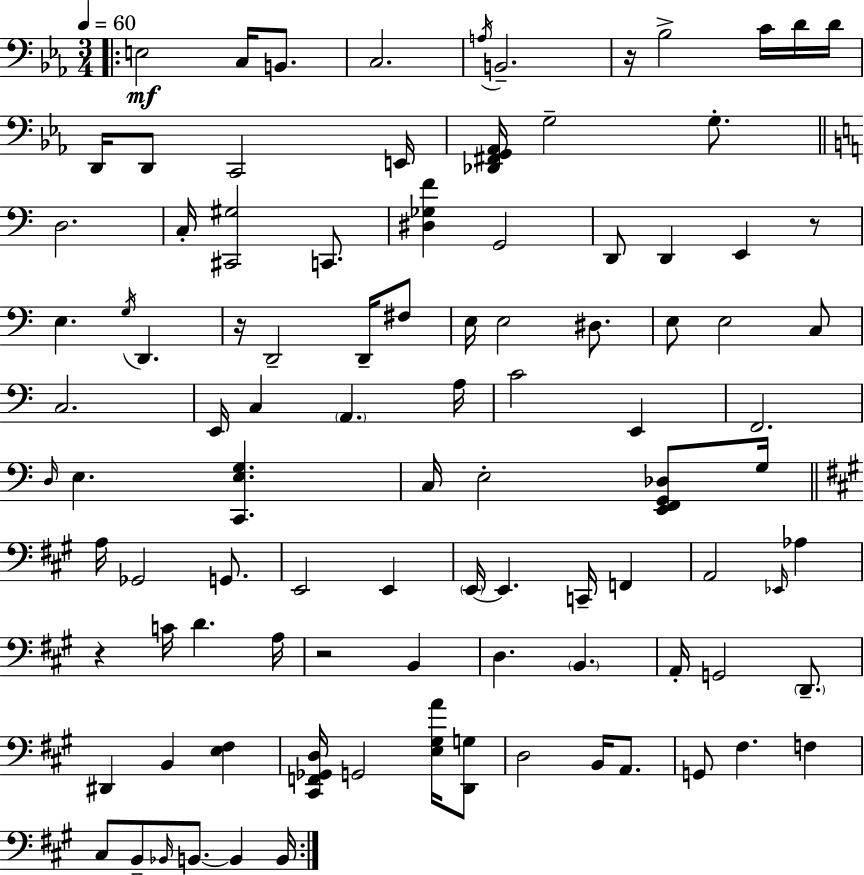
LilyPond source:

{
  \clef bass
  \numericTimeSignature
  \time 3/4
  \key c \minor
  \tempo 4 = 60
  \repeat volta 2 { \bar ".|:" e2\mf c16 b,8. | c2. | \acciaccatura { a16 } b,2.-- | r16 bes2-> c'16 d'16 d'16 | \break d,16 d,8 c,2 e,16 | <des, fis, g, aes,>16 g2-- g8.-. | \bar "||" \break \key a \minor d2. | c16-. <cis, gis>2 c,8. | <dis ges f'>4 g,2 | d,8 d,4 e,4 r8 | \break e4. \acciaccatura { g16 } d,4. | r16 d,2-- d,16-- fis8 | e16 e2 dis8. | e8 e2 c8 | \break c2. | e,16 c4 \parenthesize a,4. a16 | c'2 e,4 | f,2. | \break \grace { d16 } e4. <c, e g>4. | c16 e2-. <e, f, g, des>8 g16 | \bar "||" \break \key a \major a16 ges,2 g,8. | e,2 e,4 | \parenthesize e,16~ e,4. c,16-- f,4 | a,2 \grace { ees,16 } aes4 | \break r4 c'16 d'4. a16 | r2 b,4 | d4. \parenthesize b,4. | a,16-. g,2 \parenthesize d,8.-- | \break dis,4 b,4 <e fis>4 | <cis, f, ges, d>16 g,2 <e gis a'>16 <d, g>8 | d2 b,16 a,8. | g,8 fis4. f4 | \break cis8 b,8-- \grace { bes,16 } b,8.~ b,4 b,16 | }
}